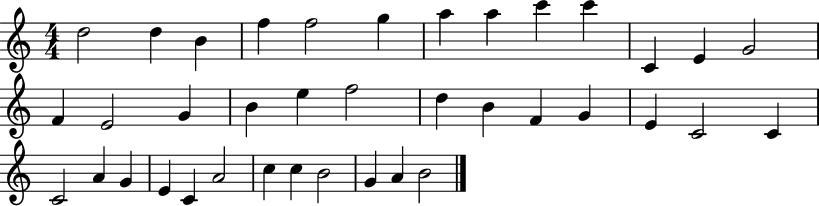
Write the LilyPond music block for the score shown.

{
  \clef treble
  \numericTimeSignature
  \time 4/4
  \key c \major
  d''2 d''4 b'4 | f''4 f''2 g''4 | a''4 a''4 c'''4 c'''4 | c'4 e'4 g'2 | \break f'4 e'2 g'4 | b'4 e''4 f''2 | d''4 b'4 f'4 g'4 | e'4 c'2 c'4 | \break c'2 a'4 g'4 | e'4 c'4 a'2 | c''4 c''4 b'2 | g'4 a'4 b'2 | \break \bar "|."
}